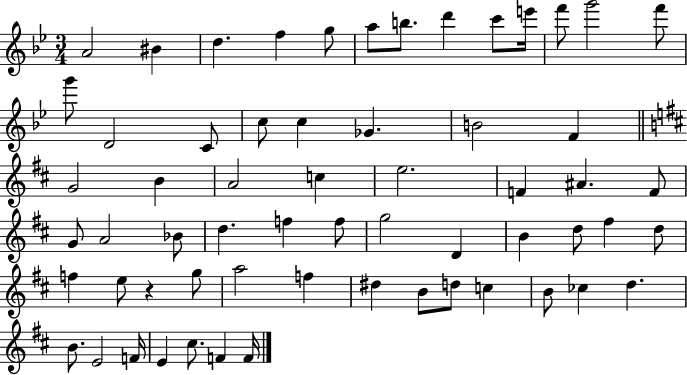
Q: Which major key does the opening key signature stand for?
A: Bb major